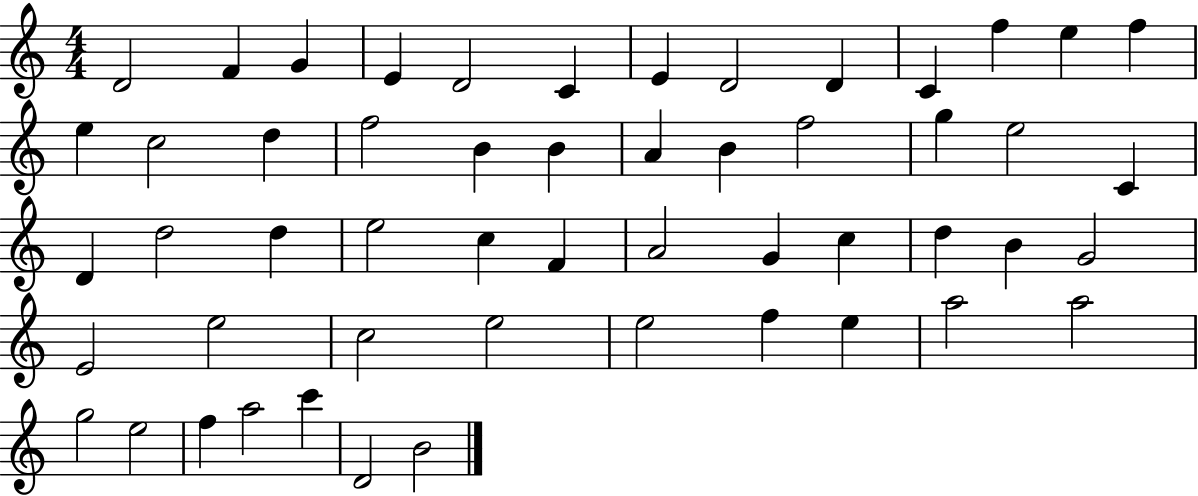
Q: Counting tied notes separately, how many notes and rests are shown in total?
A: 53